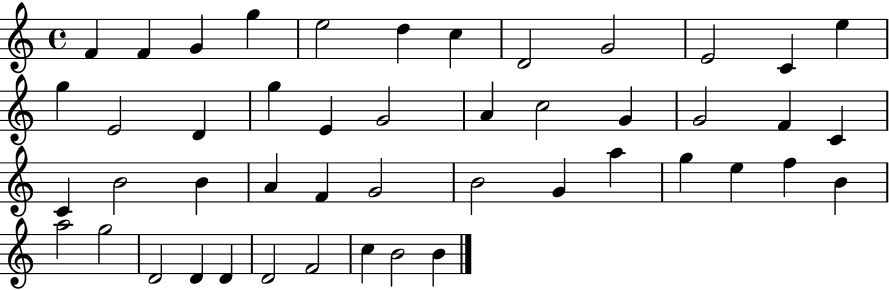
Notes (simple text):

F4/q F4/q G4/q G5/q E5/h D5/q C5/q D4/h G4/h E4/h C4/q E5/q G5/q E4/h D4/q G5/q E4/q G4/h A4/q C5/h G4/q G4/h F4/q C4/q C4/q B4/h B4/q A4/q F4/q G4/h B4/h G4/q A5/q G5/q E5/q F5/q B4/q A5/h G5/h D4/h D4/q D4/q D4/h F4/h C5/q B4/h B4/q